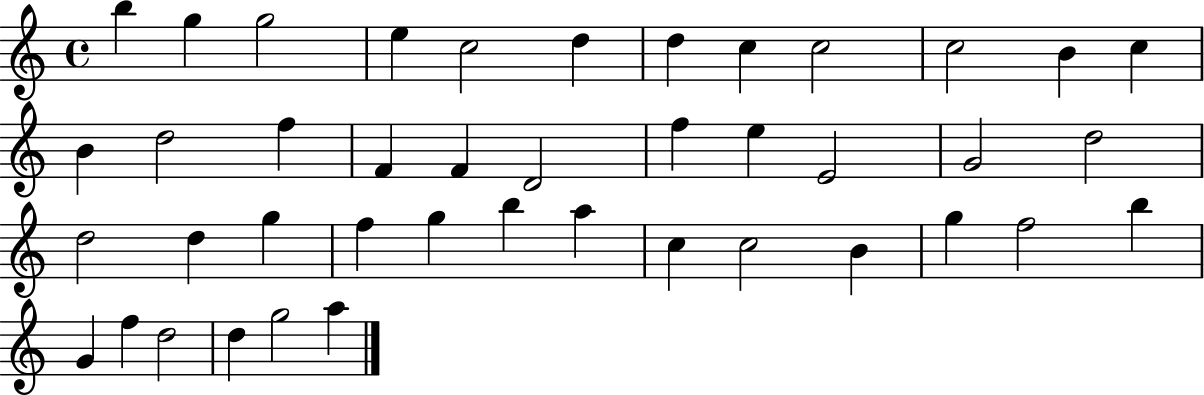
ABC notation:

X:1
T:
M:C
L:1/8
K:C
b2 g2 g4 | e2 c4 d2 | d2 c2 c4 | c4 B2 c2 |
B2 d4 f2 | F2 F2 D4 | f2 e2 E4 | G4 d4 |
d4 d2 g2 | f2 g2 b2 a2 | c2 c4 B2 | g2 f4 b2 |
G2 f2 d4 | d2 g4 a2 |]